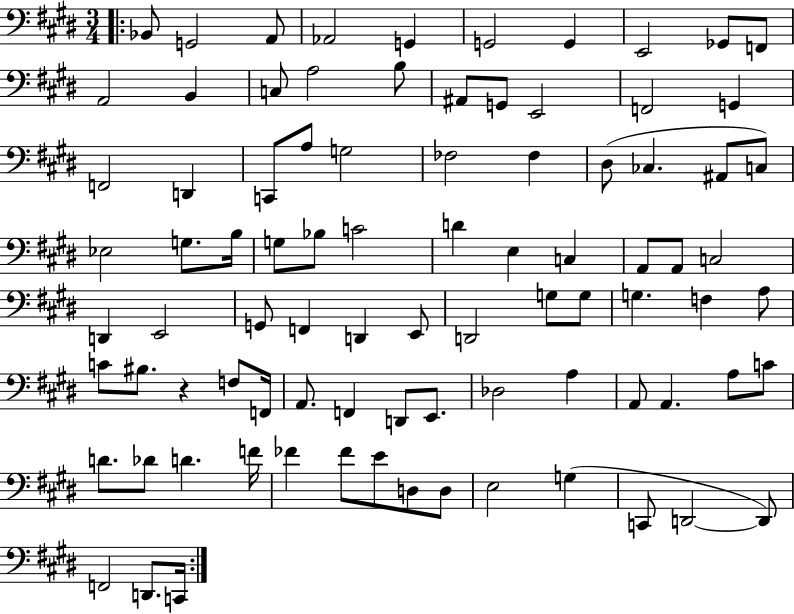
{
  \clef bass
  \numericTimeSignature
  \time 3/4
  \key e \major
  \repeat volta 2 { \bar ".|:" bes,8 g,2 a,8 | aes,2 g,4 | g,2 g,4 | e,2 ges,8 f,8 | \break a,2 b,4 | c8 a2 b8 | ais,8 g,8 e,2 | f,2 g,4 | \break f,2 d,4 | c,8 a8 g2 | fes2 fes4 | dis8( ces4. ais,8 c8) | \break ees2 g8. b16 | g8 bes8 c'2 | d'4 e4 c4 | a,8 a,8 c2 | \break d,4 e,2 | g,8 f,4 d,4 e,8 | d,2 g8 g8 | g4. f4 a8 | \break c'8 bis8. r4 f8 f,16 | a,8. f,4 d,8 e,8. | des2 a4 | a,8 a,4. a8 c'8 | \break d'8. des'8 d'4. f'16 | fes'4 fes'8 e'8 d8 d8 | e2 g4( | c,8 d,2~ d,8) | \break f,2 d,8. c,16 | }
}